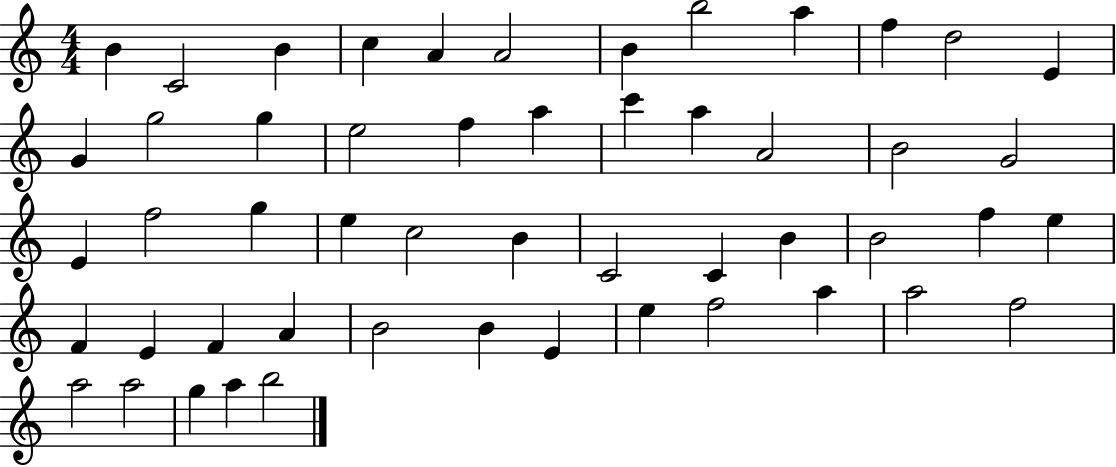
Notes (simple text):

B4/q C4/h B4/q C5/q A4/q A4/h B4/q B5/h A5/q F5/q D5/h E4/q G4/q G5/h G5/q E5/h F5/q A5/q C6/q A5/q A4/h B4/h G4/h E4/q F5/h G5/q E5/q C5/h B4/q C4/h C4/q B4/q B4/h F5/q E5/q F4/q E4/q F4/q A4/q B4/h B4/q E4/q E5/q F5/h A5/q A5/h F5/h A5/h A5/h G5/q A5/q B5/h